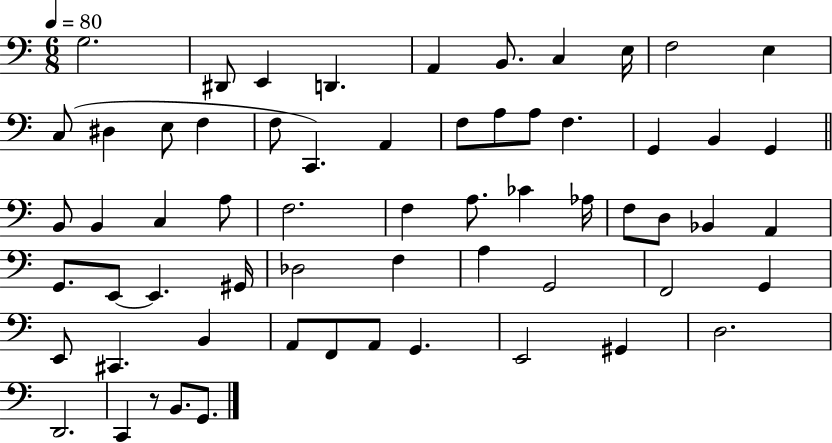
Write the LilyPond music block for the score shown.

{
  \clef bass
  \numericTimeSignature
  \time 6/8
  \key c \major
  \tempo 4 = 80
  g2. | dis,8 e,4 d,4. | a,4 b,8. c4 e16 | f2 e4 | \break c8( dis4 e8 f4 | f8 c,4.) a,4 | f8 a8 a8 f4. | g,4 b,4 g,4 | \break \bar "||" \break \key a \minor b,8 b,4 c4 a8 | f2. | f4 a8. ces'4 aes16 | f8 d8 bes,4 a,4 | \break g,8. e,8~ e,4. gis,16 | des2 f4 | a4 g,2 | f,2 g,4 | \break e,8 cis,4. b,4 | a,8 f,8 a,8 g,4. | e,2 gis,4 | d2. | \break d,2. | c,4 r8 b,8. g,8. | \bar "|."
}